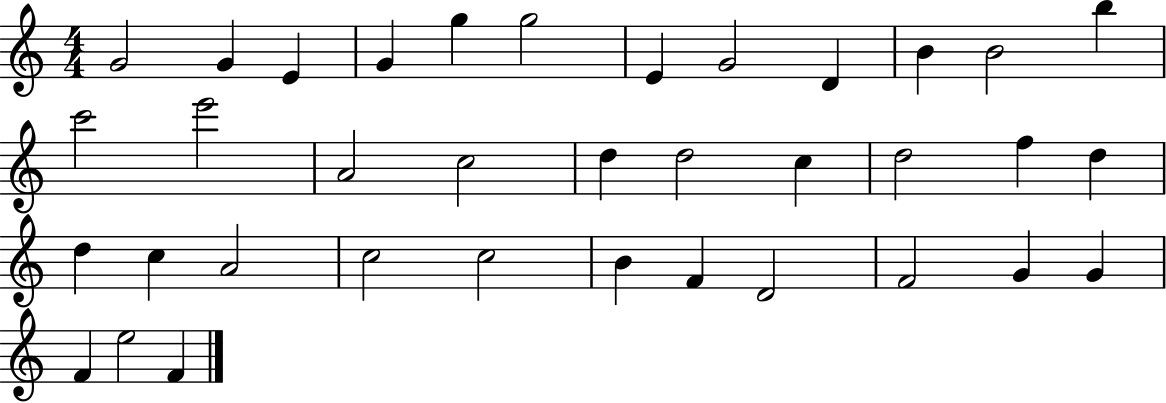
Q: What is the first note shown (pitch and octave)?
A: G4